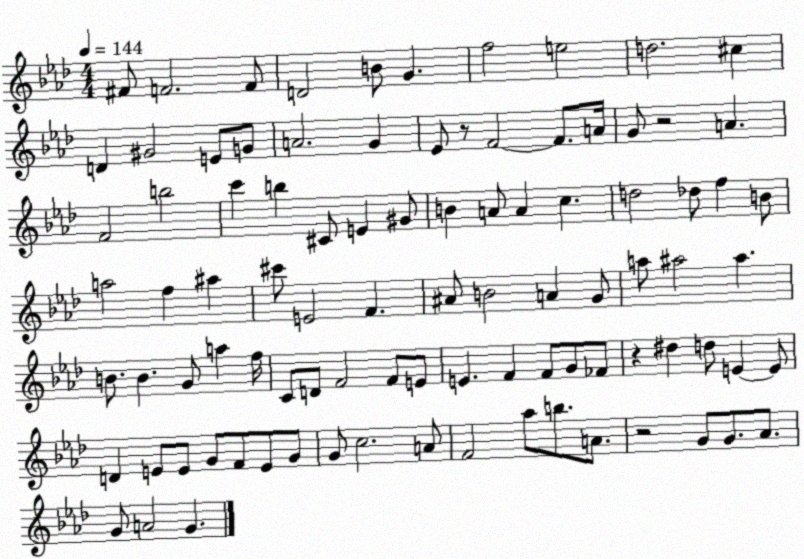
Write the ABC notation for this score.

X:1
T:
M:4/4
L:1/8
Q:1/4=144
K:Ab
^F =F6 =F | =D4 =B G3 | f4 =e4 | =d6 ^c2 |
=D2 ^G4 =E =G | =A6 G2 | E z F4- F3/2 =A/2 | G z4 =A3 |
F4 =b4 | c'2 =b2 ^C =E2 ^G | =B2 =A =A2 c3 | =d4 _d f2 =B |
=a4 f2 ^a2 | ^c' =E4 F3 | ^A =B4 =A2 G | =a ^a4 ^a3 |
=B3/2 =B3 G =a2 f/2 | C =D F4 F =E | =E3 F2 F G _F | z2 ^d2 =d =E2- =E |
=D2 =E =E G F =E G | G c6 =A | F4 a =b3/2 =A3/2 | z4 G G3/2 A3/2 |
G =A4 G3 |]